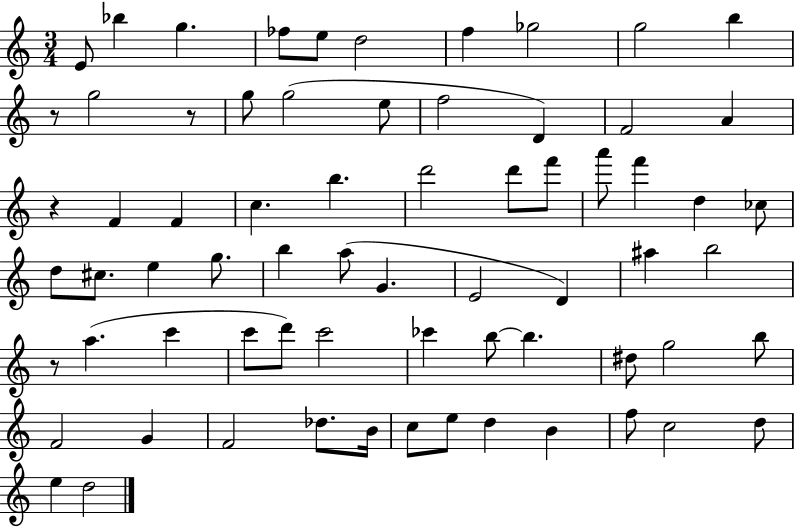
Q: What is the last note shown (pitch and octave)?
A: D5